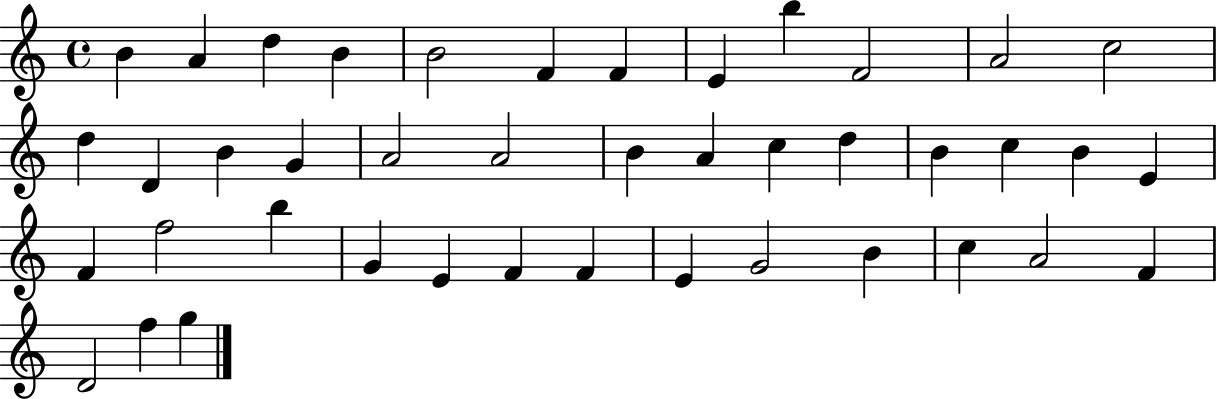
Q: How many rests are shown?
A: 0